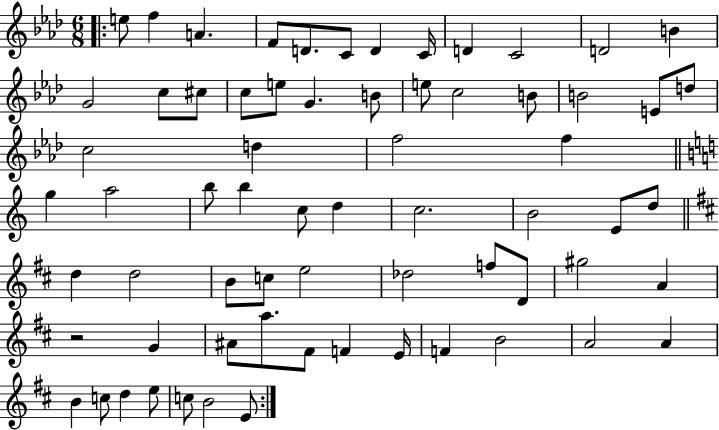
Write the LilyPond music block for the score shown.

{
  \clef treble
  \numericTimeSignature
  \time 6/8
  \key aes \major
  \repeat volta 2 { \bar ".|:" e''8 f''4 a'4. | f'8 d'8. c'8 d'4 c'16 | d'4 c'2 | d'2 b'4 | \break g'2 c''8 cis''8 | c''8 e''8 g'4. b'8 | e''8 c''2 b'8 | b'2 e'8 d''8 | \break c''2 d''4 | f''2 f''4 | \bar "||" \break \key c \major g''4 a''2 | b''8 b''4 c''8 d''4 | c''2. | b'2 e'8 d''8 | \break \bar "||" \break \key d \major d''4 d''2 | b'8 c''8 e''2 | des''2 f''8 d'8 | gis''2 a'4 | \break r2 g'4 | ais'8 a''8. fis'8 f'4 e'16 | f'4 b'2 | a'2 a'4 | \break b'4 c''8 d''4 e''8 | c''8 b'2 e'8 | }
}